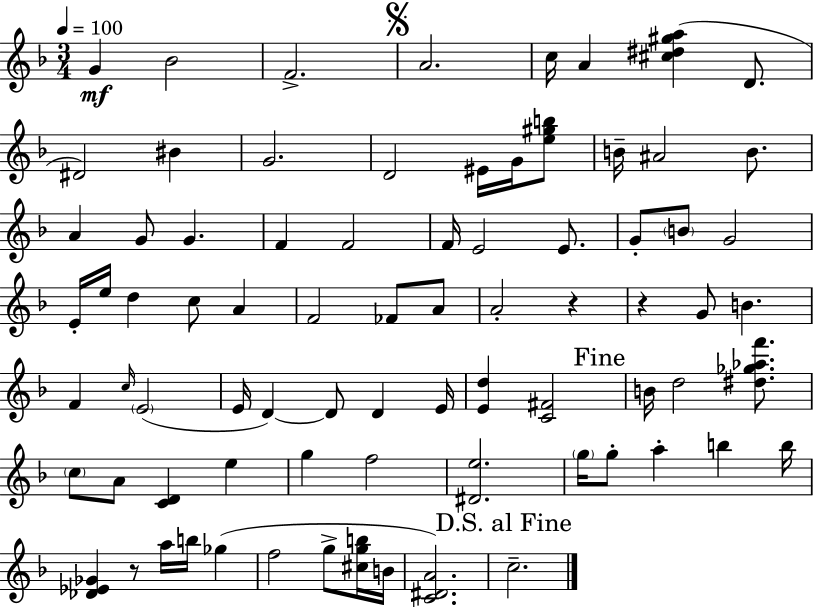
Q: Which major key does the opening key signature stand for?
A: F major